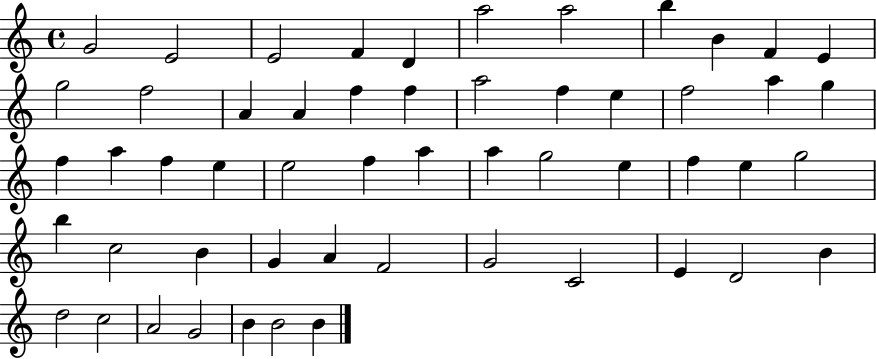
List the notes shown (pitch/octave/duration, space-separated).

G4/h E4/h E4/h F4/q D4/q A5/h A5/h B5/q B4/q F4/q E4/q G5/h F5/h A4/q A4/q F5/q F5/q A5/h F5/q E5/q F5/h A5/q G5/q F5/q A5/q F5/q E5/q E5/h F5/q A5/q A5/q G5/h E5/q F5/q E5/q G5/h B5/q C5/h B4/q G4/q A4/q F4/h G4/h C4/h E4/q D4/h B4/q D5/h C5/h A4/h G4/h B4/q B4/h B4/q